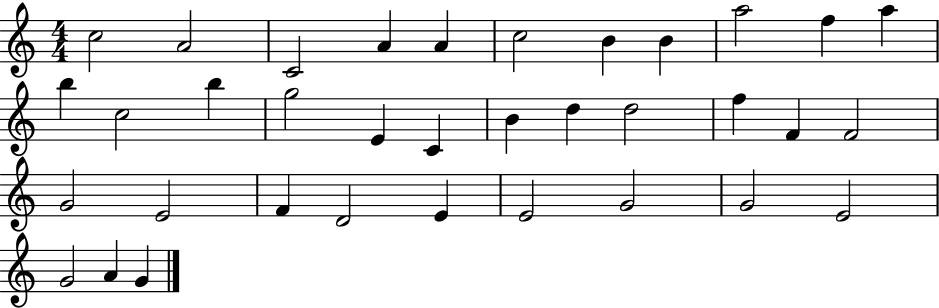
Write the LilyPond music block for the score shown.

{
  \clef treble
  \numericTimeSignature
  \time 4/4
  \key c \major
  c''2 a'2 | c'2 a'4 a'4 | c''2 b'4 b'4 | a''2 f''4 a''4 | \break b''4 c''2 b''4 | g''2 e'4 c'4 | b'4 d''4 d''2 | f''4 f'4 f'2 | \break g'2 e'2 | f'4 d'2 e'4 | e'2 g'2 | g'2 e'2 | \break g'2 a'4 g'4 | \bar "|."
}